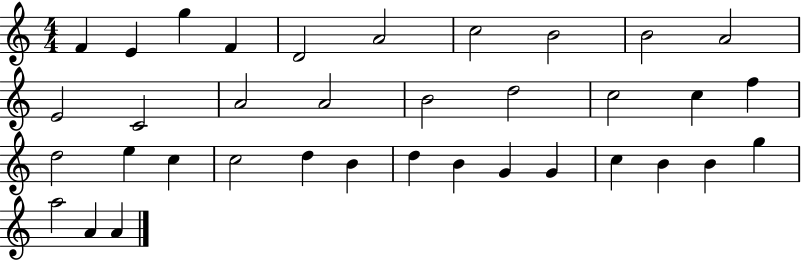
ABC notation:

X:1
T:
M:4/4
L:1/8
K:C
F2 E2 g2 F2 | D4 A4 | c4 B4 | B4 A4 |
E4 C4 | A4 A4 | B4 d4 | c4 c2 f2 |
d4 e2 c2 | c4 d2 B2 | d2 B2 G2 G2 | c2 B2 B2 g2 |
a4 A2 A2 |]